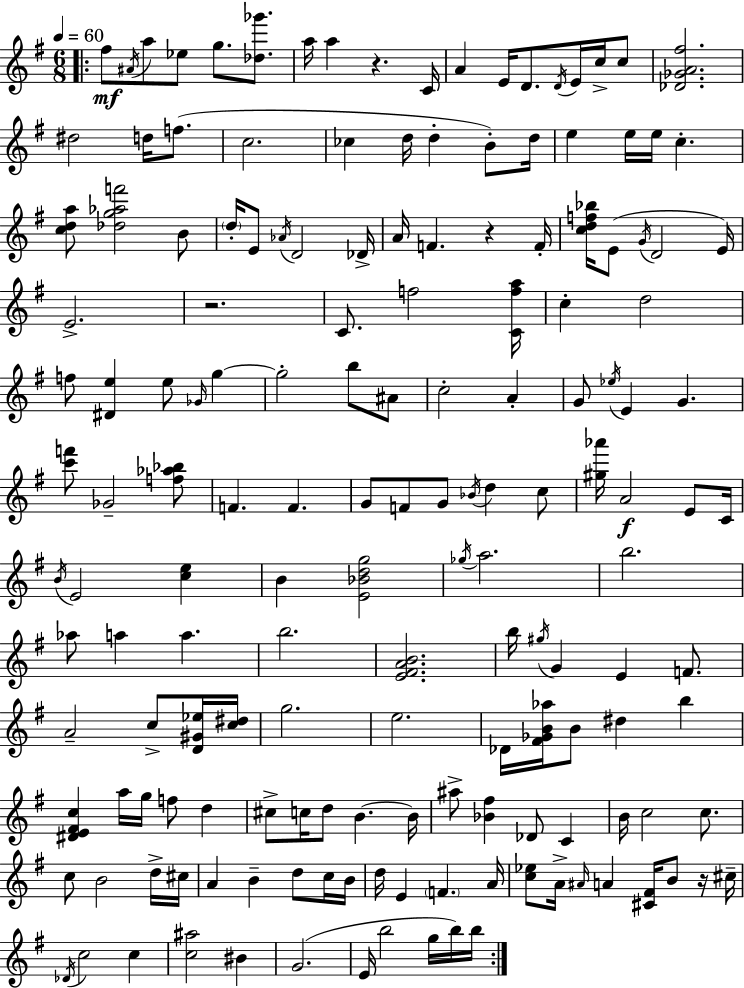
F#5/e {A#4/s} A5/e Eb5/e G5/e. [Db5,Gb6]/e. A5/s A5/q R/q. C4/s A4/q E4/s D4/e. {D4/s} E4/s C5/s C5/e [Db4,Gb4,A4,F#5]/h. D#5/h D5/s F5/e. C5/h. Cb5/q D5/s D5/q B4/e D5/s E5/q E5/s E5/s C5/q. [C5,D5,A5]/e [Db5,G5,Ab5,F6]/h B4/e D5/s E4/e {Ab4/s} D4/h Db4/s A4/s F4/q. R/q F4/s [C5,D5,F5,Bb5]/s E4/e {G4/s} D4/h E4/s E4/h. R/h. C4/e. F5/h [C4,F5,A5]/s C5/q D5/h F5/e [D#4,E5]/q E5/e {Gb4/s} G5/q G5/h B5/e A#4/e C5/h A4/q G4/e {Eb5/s} E4/q G4/q. [C6,F6]/e Gb4/h [F5,Ab5,Bb5]/e F4/q. F4/q. G4/e F4/e G4/e {Bb4/s} D5/q C5/e [G#5,Ab6]/s A4/h E4/e C4/s {B4/s} E4/h [C5,E5]/q B4/q [E4,Bb4,D5,G5]/h {Gb5/s} A5/h. B5/h. Ab5/e A5/q A5/q. B5/h. [E4,F#4,A4,B4]/h. B5/s {G#5/s} G4/q E4/q F4/e. A4/h C5/e [D4,G#4,Eb5]/s [C5,D#5]/s G5/h. E5/h. Db4/s [F#4,Gb4,B4,Ab5]/s B4/e D#5/q B5/q [D#4,E4,F#4,C5]/q A5/s G5/s F5/e D5/q C#5/e C5/s D5/e B4/q. B4/s A#5/e [Bb4,F#5]/q Db4/e C4/q B4/s C5/h C5/e. C5/e B4/h D5/s C#5/s A4/q B4/q D5/e C5/s B4/s D5/s E4/q F4/q. A4/s [C5,Eb5]/e A4/s {A#4/s} A4/q [C#4,F#4]/s B4/e R/s C#5/s {Db4/s} C5/h C5/q [C5,A#5]/h B#4/q G4/h. E4/s B5/h G5/s B5/s B5/s